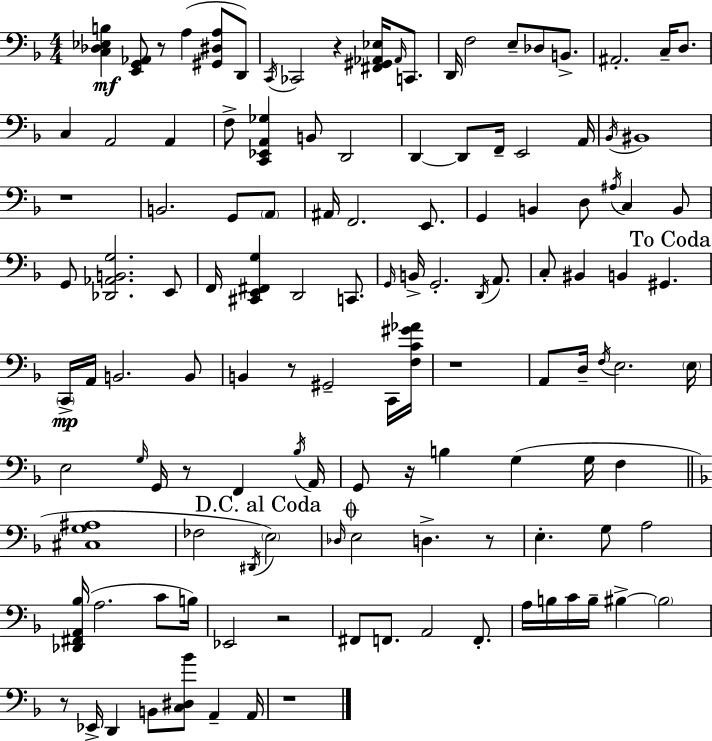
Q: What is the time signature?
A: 4/4